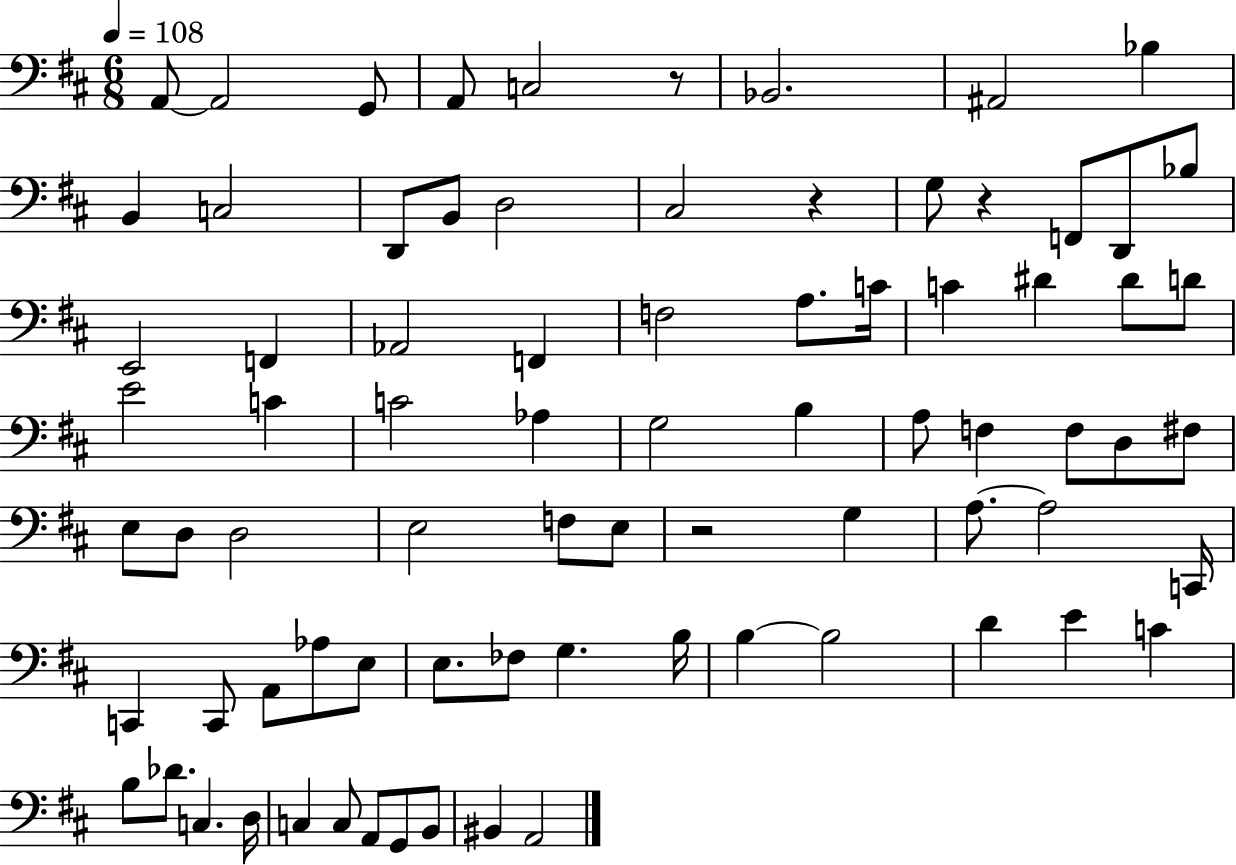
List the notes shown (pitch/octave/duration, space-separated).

A2/e A2/h G2/e A2/e C3/h R/e Bb2/h. A#2/h Bb3/q B2/q C3/h D2/e B2/e D3/h C#3/h R/q G3/e R/q F2/e D2/e Bb3/e E2/h F2/q Ab2/h F2/q F3/h A3/e. C4/s C4/q D#4/q D#4/e D4/e E4/h C4/q C4/h Ab3/q G3/h B3/q A3/e F3/q F3/e D3/e F#3/e E3/e D3/e D3/h E3/h F3/e E3/e R/h G3/q A3/e. A3/h C2/s C2/q C2/e A2/e Ab3/e E3/e E3/e. Fb3/e G3/q. B3/s B3/q B3/h D4/q E4/q C4/q B3/e Db4/e. C3/q. D3/s C3/q C3/e A2/e G2/e B2/e B#2/q A2/h